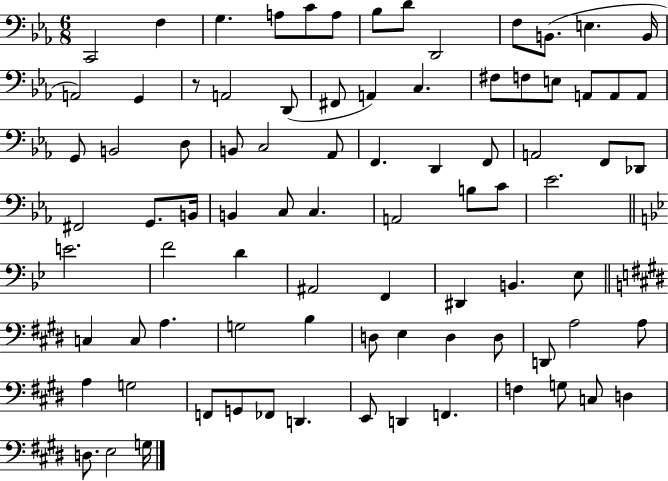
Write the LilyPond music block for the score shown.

{
  \clef bass
  \numericTimeSignature
  \time 6/8
  \key ees \major
  c,2 f4 | g4. a8 c'8 a8 | bes8 d'8 d,2 | f8 b,8.( e4. b,16 | \break a,2) g,4 | r8 a,2 d,8( | fis,8 a,4) c4. | fis8 f8 e8 a,8 a,8 a,8 | \break g,8 b,2 d8 | b,8 c2 aes,8 | f,4. d,4 f,8 | a,2 f,8 des,8 | \break fis,2 g,8. b,16 | b,4 c8 c4. | a,2 b8 c'8 | ees'2. | \break \bar "||" \break \key g \minor e'2. | f'2 d'4 | ais,2 f,4 | dis,4 b,4. ees8 | \break \bar "||" \break \key e \major c4 c8 a4. | g2 b4 | d8 e4 d4 d8 | d,8 a2 a8 | \break a4 g2 | f,8 g,8 fes,8 d,4. | e,8 d,4 f,4. | f4 g8 c8 d4 | \break d8. e2 g16 | \bar "|."
}